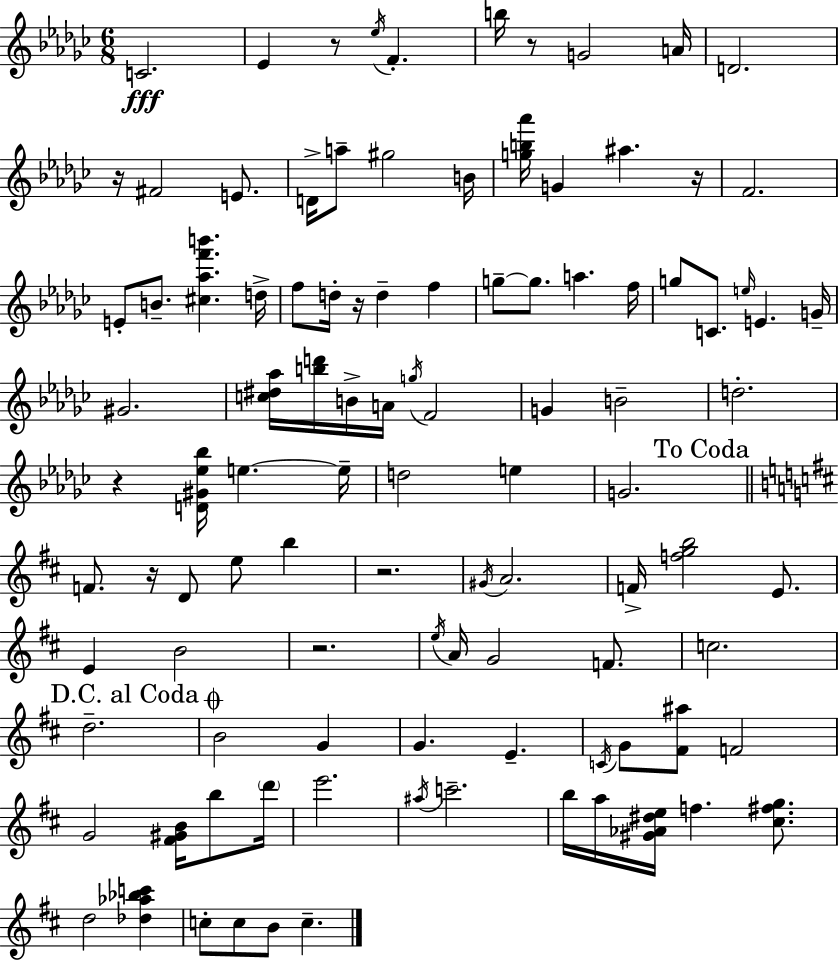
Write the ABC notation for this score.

X:1
T:
M:6/8
L:1/8
K:Ebm
!fff!=C6 | E2 z {/e/2} .F3 | =b/2 z =G4 =A/2 | =D6 |
z/2 ^F4 =E3/2 | !accent!=D/2 !tenuto!=a ^g4 =B/2 | [=g=ba']/2 =G2 ^a3 z/2 | F6 |
.=E !tenuto!=B3/2 [^caf'=b']3 !accent!=d/2 | f .=d/2 z/2 !tenuto!=d2 f2 | !tenuto!=g- =g3/2 =a3 f/2 | =g =C3/2 {=e/2} =E3 !tenuto!=G/2 |
^G6 | [=c^da]/2 [=b=d']/2 !accent!=B/2 =A/2 {/=g/2} F4 | =G2 !tenuto!=B4 | .=d6 |
z2 [=D^Geb]/2 =e3- !tenuto!=e/2 | =d4 =e2 | =G6 "^To Coda"||
K:D
=F3/2 z/2 D e b2 | z6 | {/^G/2} A6 | !accent!=F/2 [=fgb]4 E3/2 |
E2 B4 | z6 | {/e/2} A/2 G4 =F3/2 | =c6 |
!tenuto!d6 "^D.C. al Coda"| !coda!B4 G2 | G3 !tenuto!E3 | {/=C/2} G [F^a] =F4 |
G4 [F^GB]/2 b d'/2 | e'6 | {/^a/2} !tenuto!=c'6 | b/2 a/2 [^G_A^de]/2 =f3 [c^f=g]3/2 |
d4 [_d_a_b=c']2 | .=c =c B !tenuto!=c3 |]